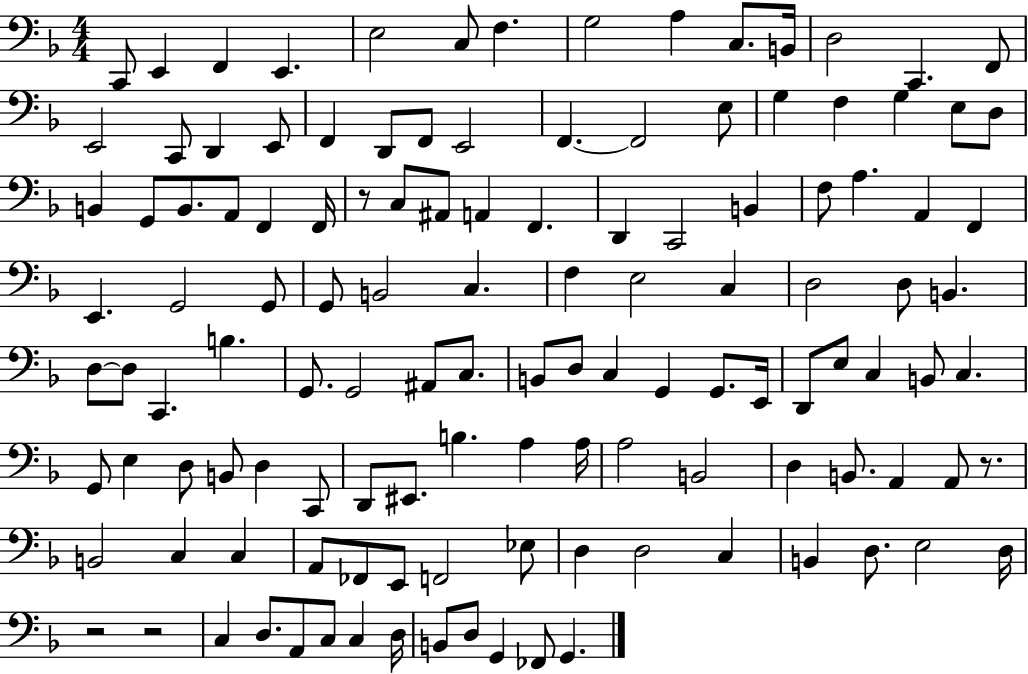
{
  \clef bass
  \numericTimeSignature
  \time 4/4
  \key f \major
  c,8 e,4 f,4 e,4. | e2 c8 f4. | g2 a4 c8. b,16 | d2 c,4. f,8 | \break e,2 c,8 d,4 e,8 | f,4 d,8 f,8 e,2 | f,4.~ f,2 e8 | g4 f4 g4 e8 d8 | \break b,4 g,8 b,8. a,8 f,4 f,16 | r8 c8 ais,8 a,4 f,4. | d,4 c,2 b,4 | f8 a4. a,4 f,4 | \break e,4. g,2 g,8 | g,8 b,2 c4. | f4 e2 c4 | d2 d8 b,4. | \break d8~ d8 c,4. b4. | g,8. g,2 ais,8 c8. | b,8 d8 c4 g,4 g,8. e,16 | d,8 e8 c4 b,8 c4. | \break g,8 e4 d8 b,8 d4 c,8 | d,8 eis,8. b4. a4 a16 | a2 b,2 | d4 b,8. a,4 a,8 r8. | \break b,2 c4 c4 | a,8 fes,8 e,8 f,2 ees8 | d4 d2 c4 | b,4 d8. e2 d16 | \break r2 r2 | c4 d8. a,8 c8 c4 d16 | b,8 d8 g,4 fes,8 g,4. | \bar "|."
}